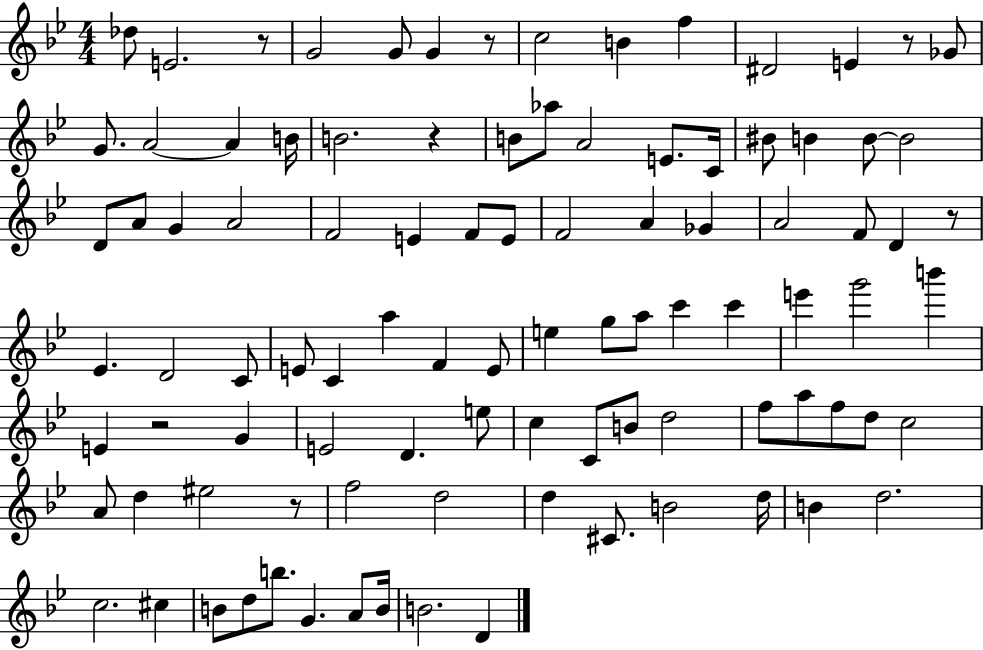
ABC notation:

X:1
T:
M:4/4
L:1/8
K:Bb
_d =E6 z | G4 G G2 z | c4 =B2 f2 | ^D4 =E2 z _G |
G3/2 A4- A2 =B/2 | =B6 z2 | =B _a =A4 =E3/2 C/2 | ^B =B2 =B- =B4 |
D A G2 A4 | F4 =E2 F =E | F4 A2 _G2 | A4 F D2 z |
E3 D4 C | =E C2 a2 F2 =E | =e2 g a c'2 c'2 | =e'2 g'4 =b'2 |
=E2 z4 G2 | =E4 D3 =e | c2 C =B d4 | f a f d c4 |
A d2 ^e4 z | f4 d4 | d2 ^C3/2 =B4 d/2 | =B2 d6 |
c6 ^c2 | =B d =b3/2 G3 A =B/2 | =B6 D2 |]